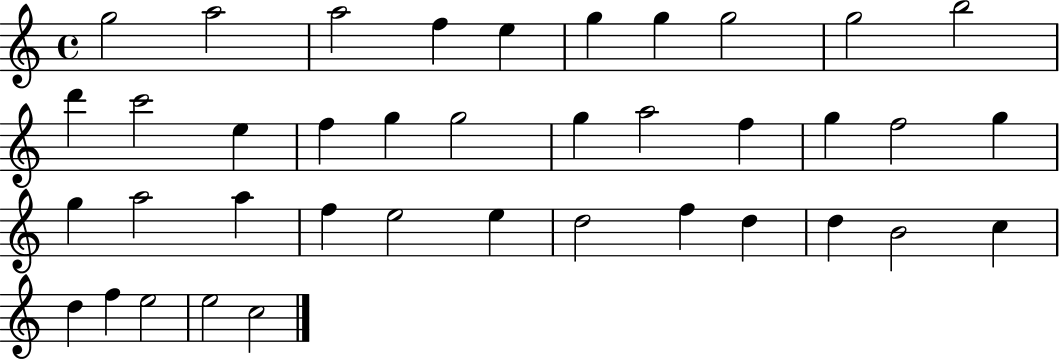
{
  \clef treble
  \time 4/4
  \defaultTimeSignature
  \key c \major
  g''2 a''2 | a''2 f''4 e''4 | g''4 g''4 g''2 | g''2 b''2 | \break d'''4 c'''2 e''4 | f''4 g''4 g''2 | g''4 a''2 f''4 | g''4 f''2 g''4 | \break g''4 a''2 a''4 | f''4 e''2 e''4 | d''2 f''4 d''4 | d''4 b'2 c''4 | \break d''4 f''4 e''2 | e''2 c''2 | \bar "|."
}